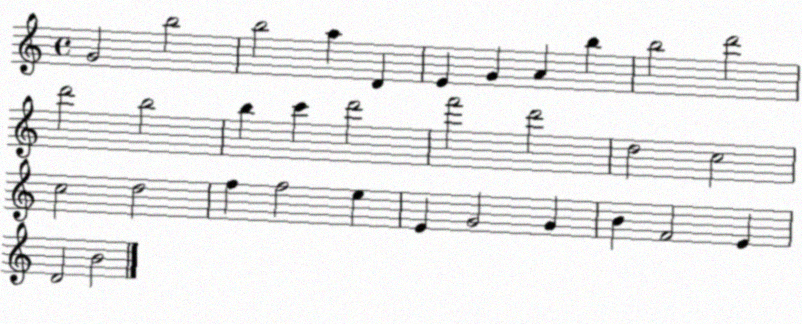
X:1
T:
M:C
L:1/8
K:C
G4 b4 | b4 a2 D2 | E2 G2 A2 b2 | b4 d'4 |
d'4 b4 | b2 c'2 d'4 | f'4 d'4 | d4 c4 |
c4 d4 | f2 f4 e2 | E2 G4 G2 | B2 F4 E2 |
D4 B4 |]